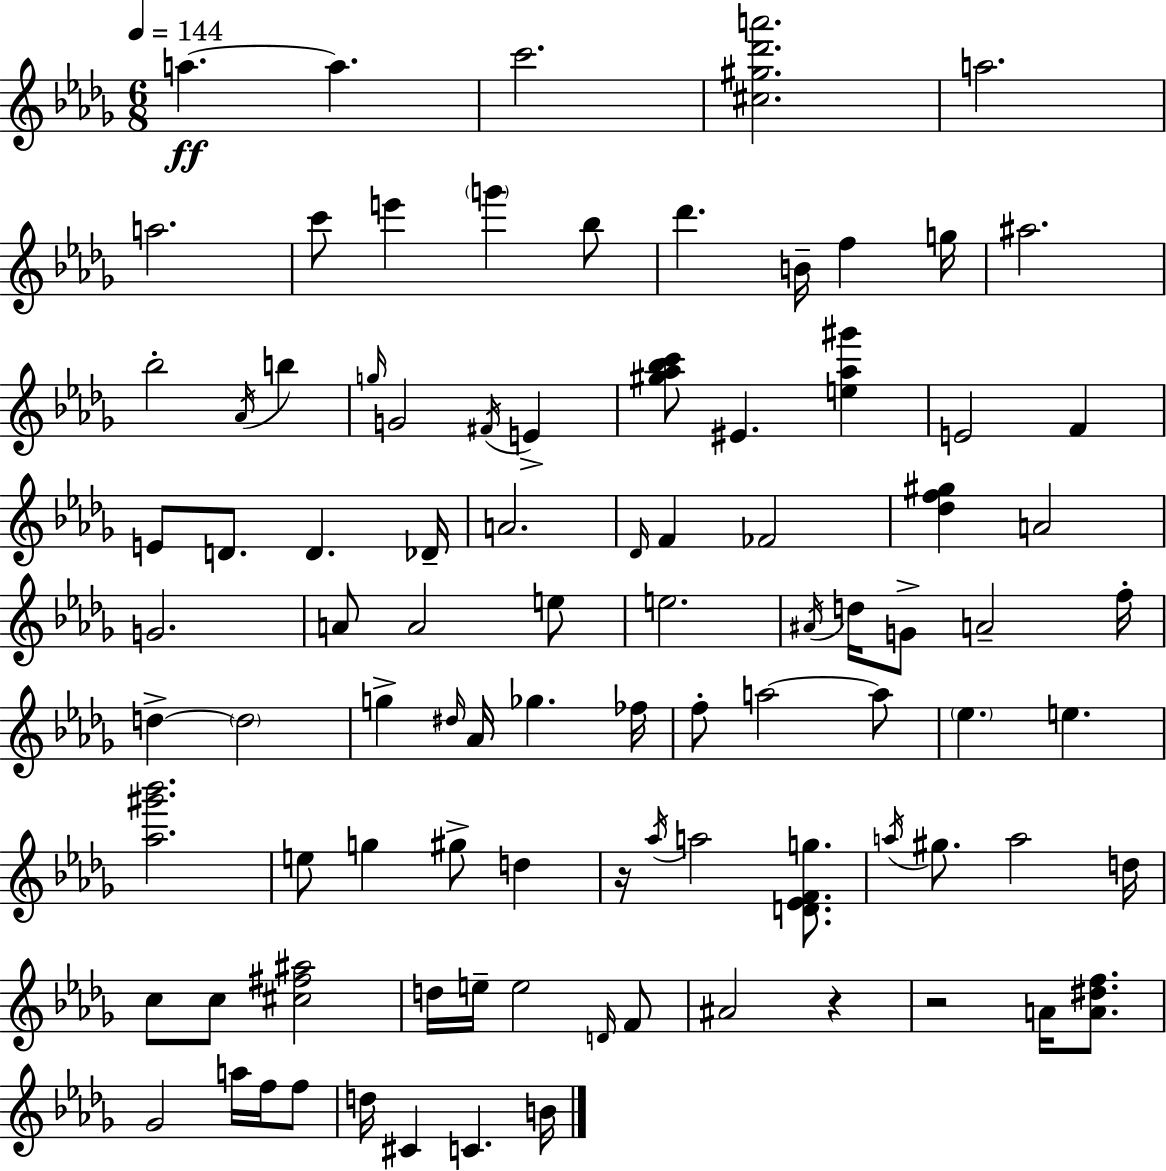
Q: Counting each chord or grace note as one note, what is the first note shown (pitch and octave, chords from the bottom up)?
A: A5